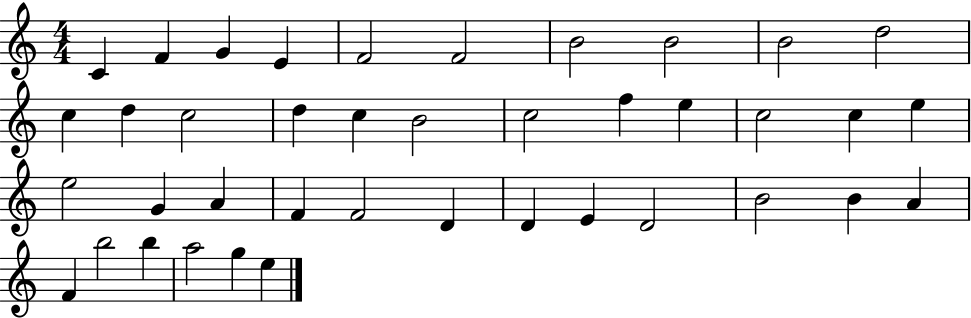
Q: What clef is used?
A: treble